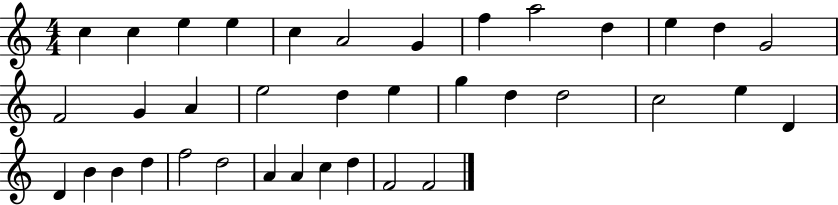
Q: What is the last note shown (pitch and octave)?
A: F4